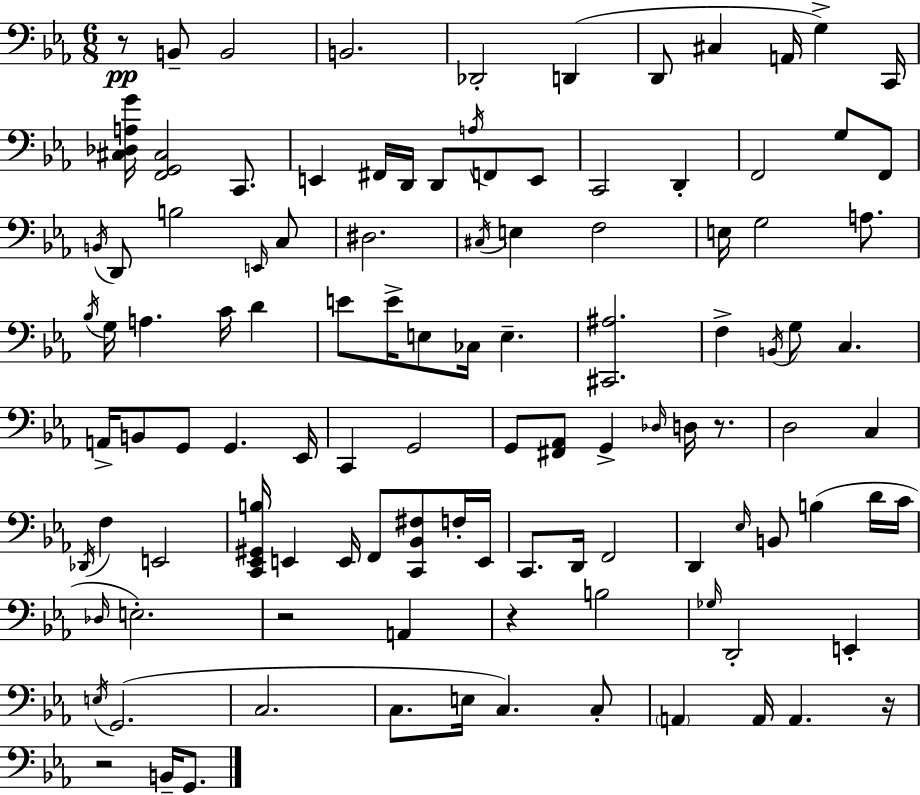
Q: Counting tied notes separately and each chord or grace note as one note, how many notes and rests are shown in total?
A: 110